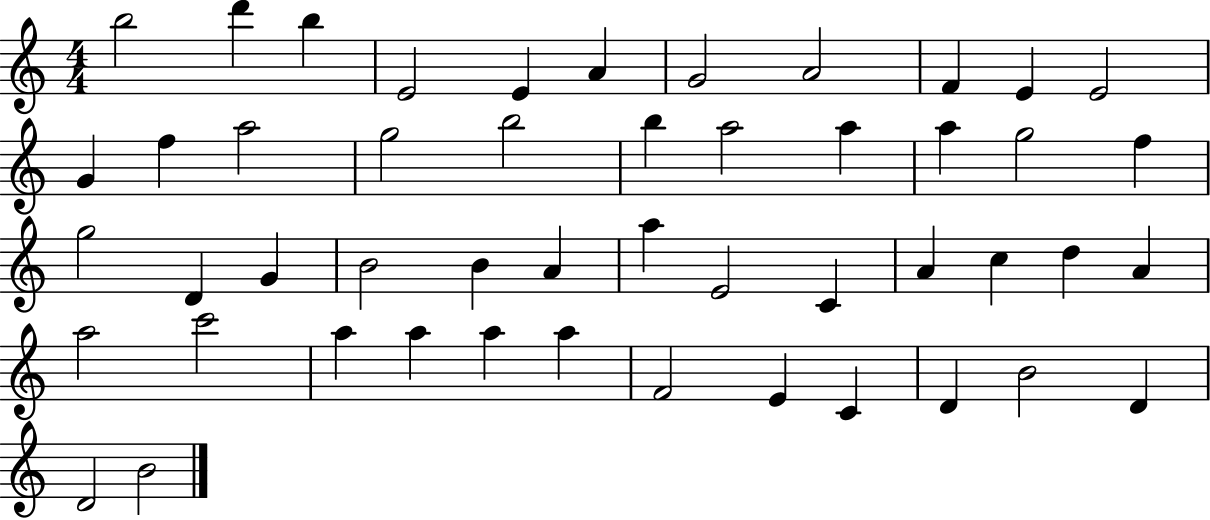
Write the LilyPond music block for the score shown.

{
  \clef treble
  \numericTimeSignature
  \time 4/4
  \key c \major
  b''2 d'''4 b''4 | e'2 e'4 a'4 | g'2 a'2 | f'4 e'4 e'2 | \break g'4 f''4 a''2 | g''2 b''2 | b''4 a''2 a''4 | a''4 g''2 f''4 | \break g''2 d'4 g'4 | b'2 b'4 a'4 | a''4 e'2 c'4 | a'4 c''4 d''4 a'4 | \break a''2 c'''2 | a''4 a''4 a''4 a''4 | f'2 e'4 c'4 | d'4 b'2 d'4 | \break d'2 b'2 | \bar "|."
}